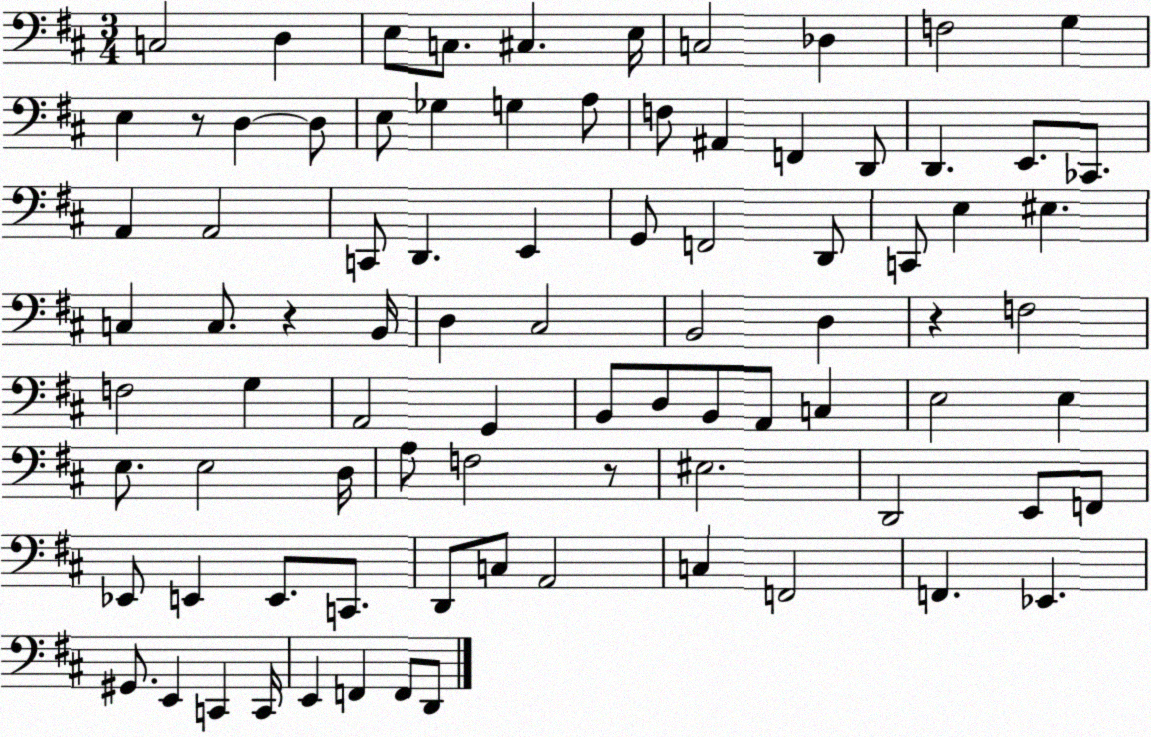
X:1
T:
M:3/4
L:1/8
K:D clef=bass
=C,4 D,2 | E, =C,3/2 ^C,3 E,/2 | =C,4 _D,2 | =F,4 G,2 |
E,2 z D,2- D, | E, _G,2 =G,2 A, | =F, ^A,,2 =F,,2 D,, | D,,3 E,,3/2 _C,,3/2 |
A,,2 A,,4 | =C,, D,,3 E,,2 | G,, =F,,4 D,, | =C,, E,2 ^E,3 |
=C,2 =C,3/2 z2 B,,/2 | D,2 C,4 | B,,4 D,2 | z2 =F,4 |
=F,4 G,2 | A,,4 G,,2 | B,, D, B,, A,, =C,2 | E,4 E,2 |
E,3/2 E,4 D,/2 | A, =F,4 z | ^E,6 | D,,4 E,, =F,, |
_E,, =E,,2 =E,,3/2 =C,,3/2 | D,, =C, A,,4 | =C,2 =F,,4 | =F,,3 _E,,3 |
^G,,3/2 E,,2 =C,,2 =C,,/2 | E,,2 =F,,2 =F,, D,, |]